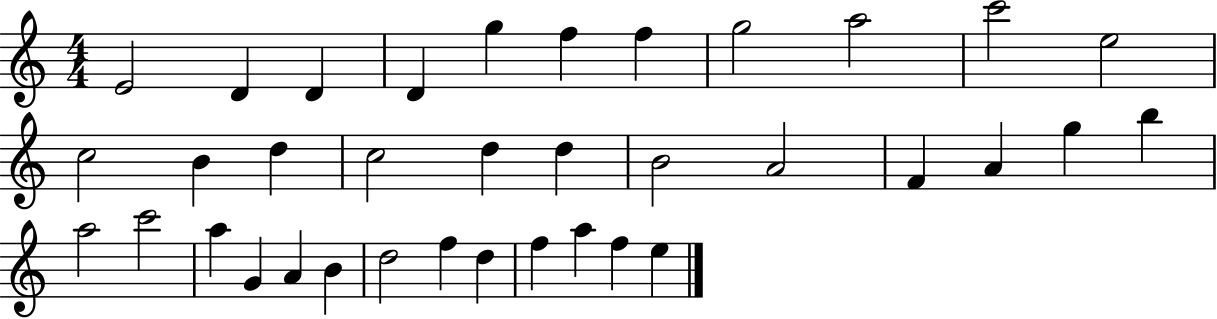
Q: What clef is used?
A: treble